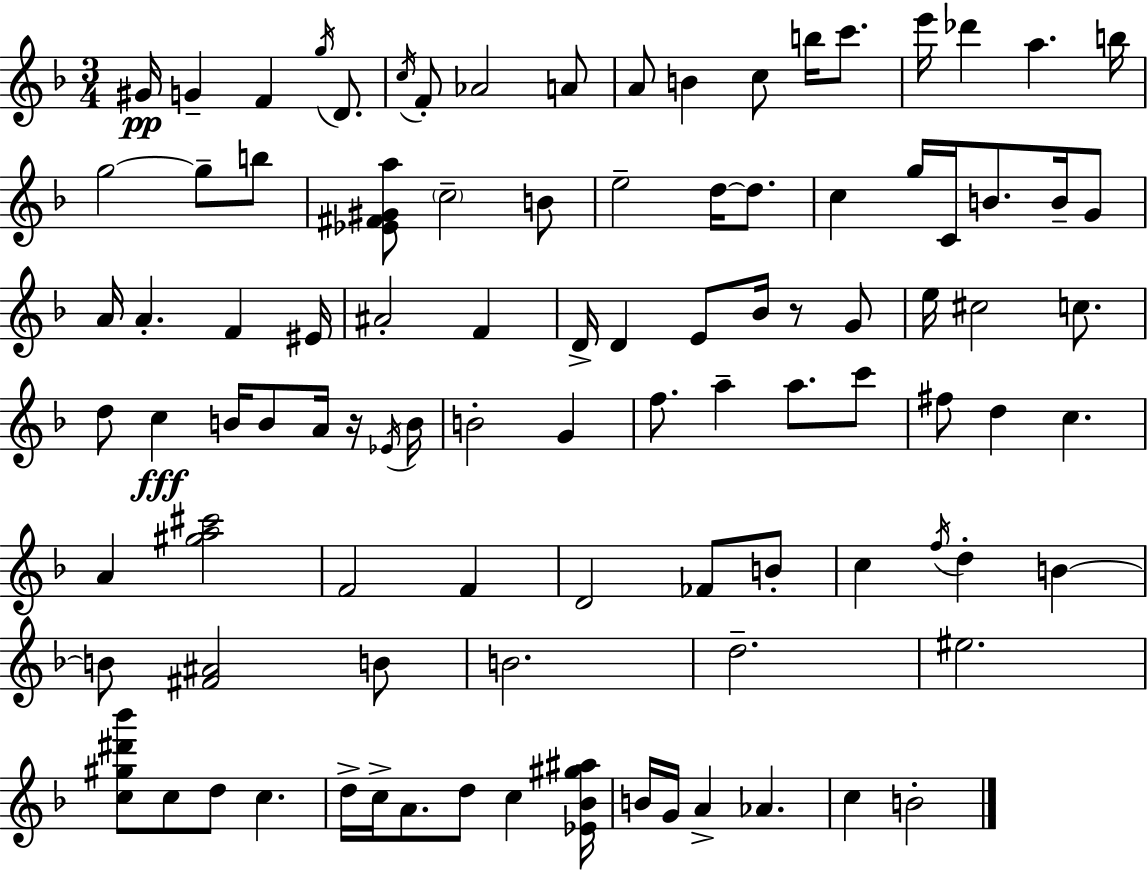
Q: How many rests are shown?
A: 2